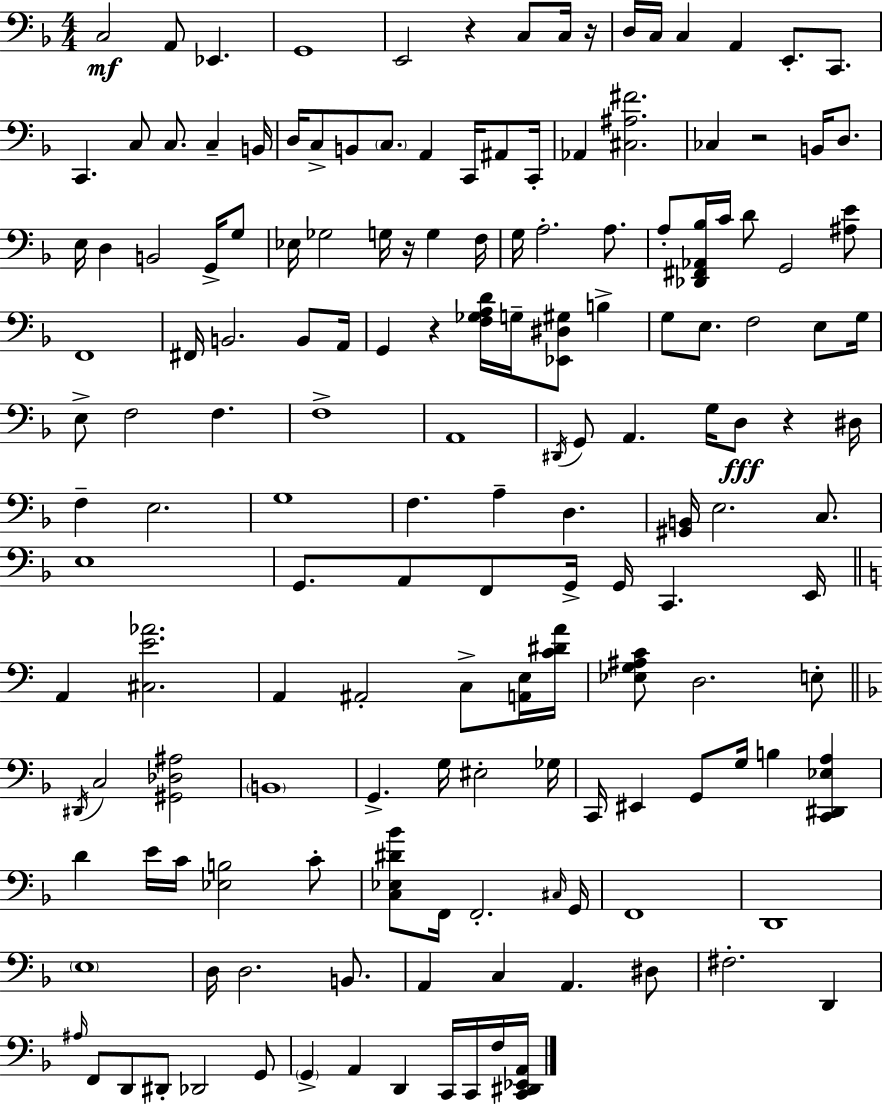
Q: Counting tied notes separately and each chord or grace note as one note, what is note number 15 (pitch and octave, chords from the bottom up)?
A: C3